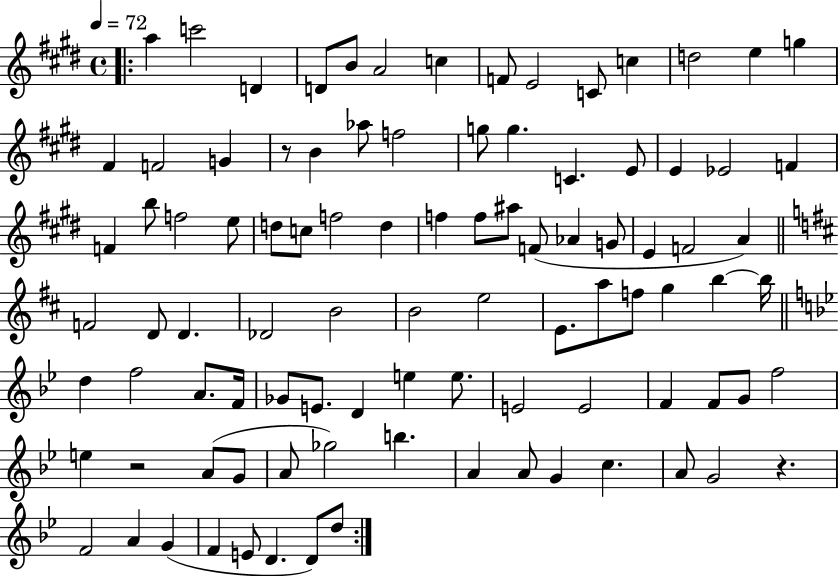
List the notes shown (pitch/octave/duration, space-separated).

A5/q C6/h D4/q D4/e B4/e A4/h C5/q F4/e E4/h C4/e C5/q D5/h E5/q G5/q F#4/q F4/h G4/q R/e B4/q Ab5/e F5/h G5/e G5/q. C4/q. E4/e E4/q Eb4/h F4/q F4/q B5/e F5/h E5/e D5/e C5/e F5/h D5/q F5/q F5/e A#5/e F4/e Ab4/q G4/e E4/q F4/h A4/q F4/h D4/e D4/q. Db4/h B4/h B4/h E5/h E4/e. A5/e F5/e G5/q B5/q B5/s D5/q F5/h A4/e. F4/s Gb4/e E4/e. D4/q E5/q E5/e. E4/h E4/h F4/q F4/e G4/e F5/h E5/q R/h A4/e G4/e A4/e Gb5/h B5/q. A4/q A4/e G4/q C5/q. A4/e G4/h R/q. F4/h A4/q G4/q F4/q E4/e D4/q. D4/e D5/e